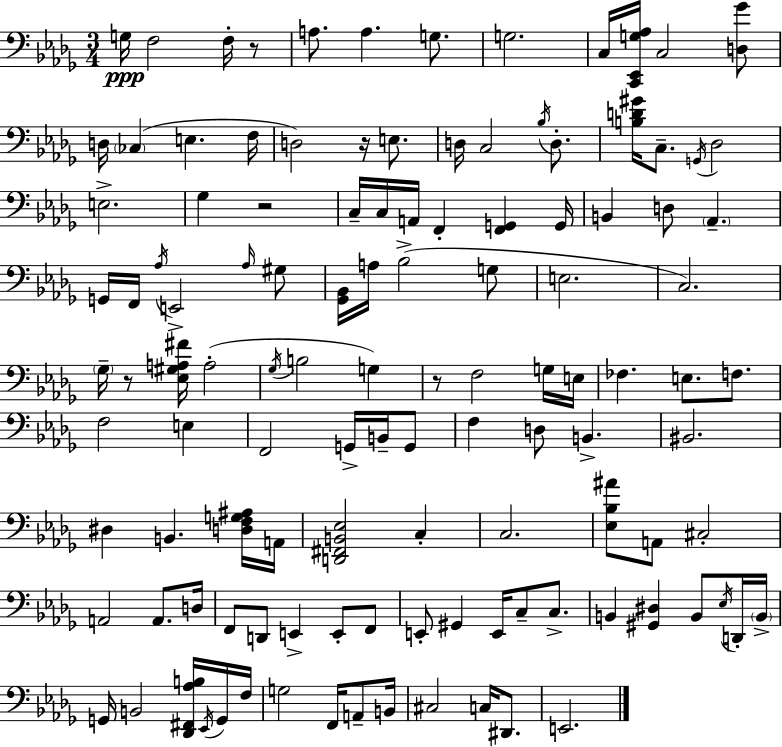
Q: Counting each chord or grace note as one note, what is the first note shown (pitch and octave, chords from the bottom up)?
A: G3